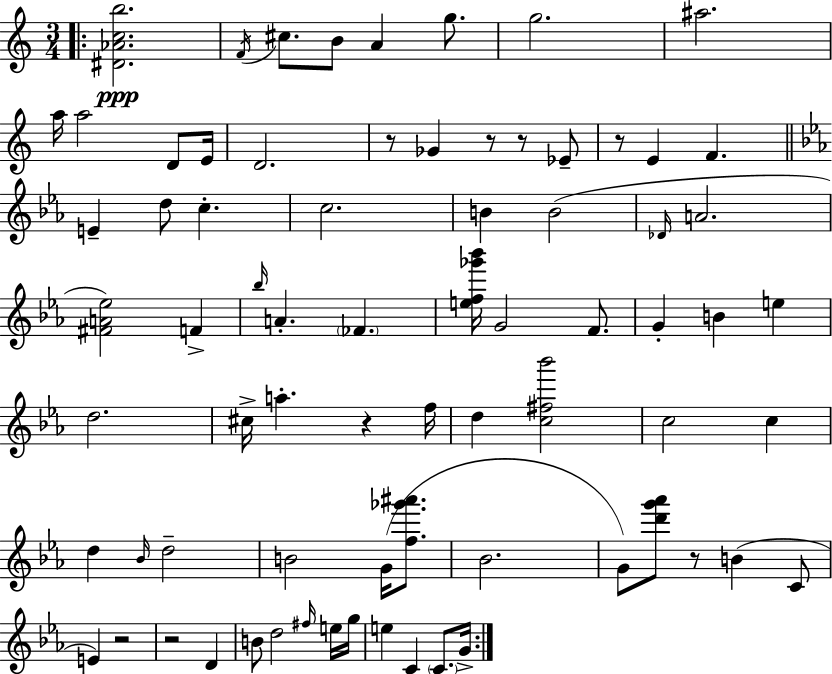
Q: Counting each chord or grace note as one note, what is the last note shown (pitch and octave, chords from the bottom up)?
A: G4